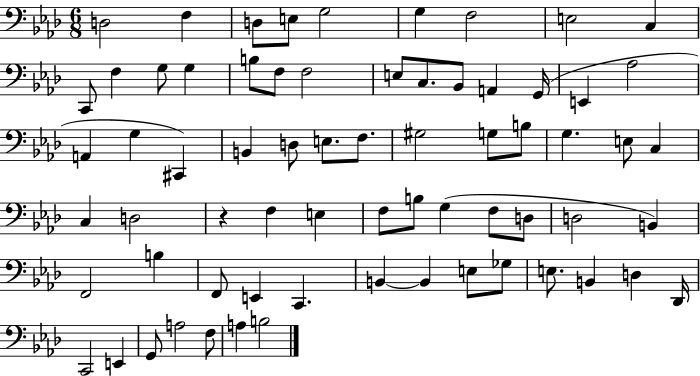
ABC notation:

X:1
T:
M:6/8
L:1/8
K:Ab clef=bass
=D,4 F,2 | =D, =E, G,4 | G,2 F,4 | =E,4 C,2 |
C,, F,2 G, G,2 | =B, F, F,4 | =E, C,3/2 B,, =A,,2 (G,,/2 | =E,,2 A,4 |
=A,,2 G,2 ^C,,2) | =B,,2 =D, =E,3/2 F,3/2 | ^G,4 =G, =B, | G,3 =E, C,2 |
C,2 =D,4 | z2 F,2 =E,2 | F, =B, (G,2 F, =D, | =D,4 =B,,2) |
F,,4 =B,2 | F,, =E,,2 C,,3 | =B,,2- =B,,2 =E, _G, | =E,3/2 =B,,2 =D,2 _D,,/2 |
C,,4 =E,,2 | G,, =A,4 F, | =A,2 =B,4 |]